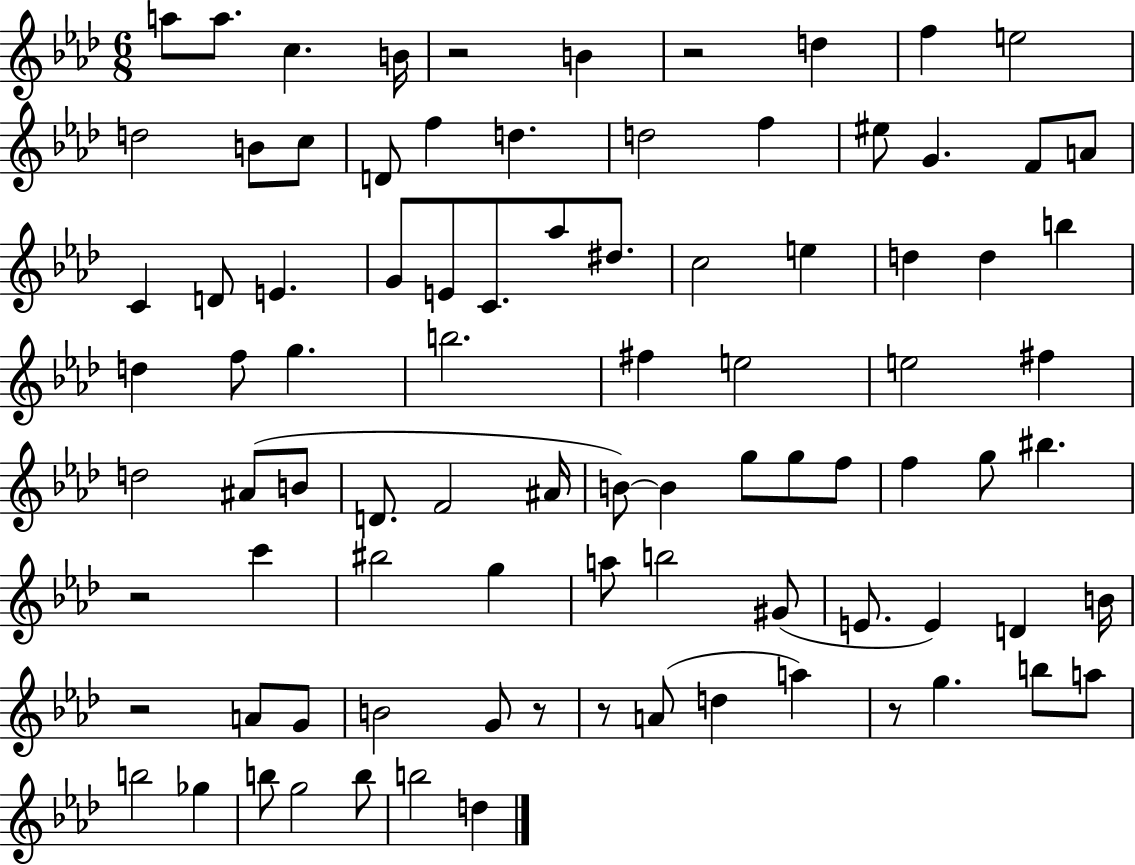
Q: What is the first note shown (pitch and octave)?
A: A5